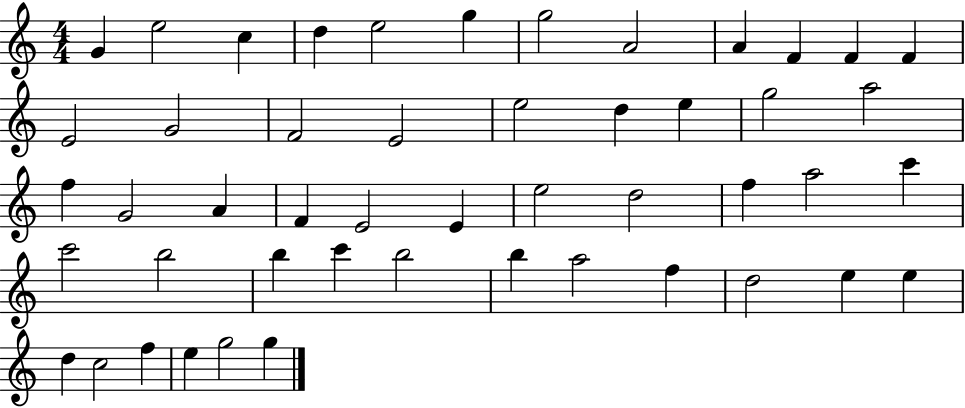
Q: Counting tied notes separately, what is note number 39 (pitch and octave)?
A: A5